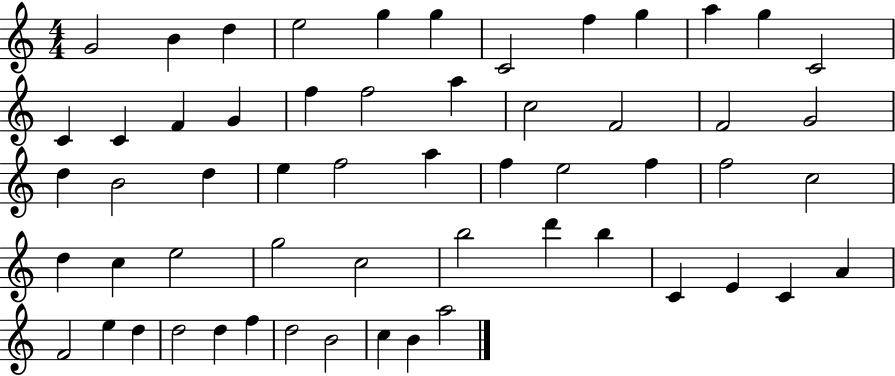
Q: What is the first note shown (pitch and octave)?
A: G4